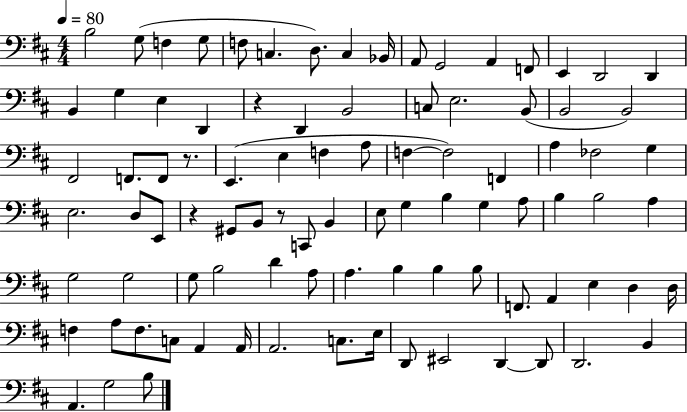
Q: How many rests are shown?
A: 4